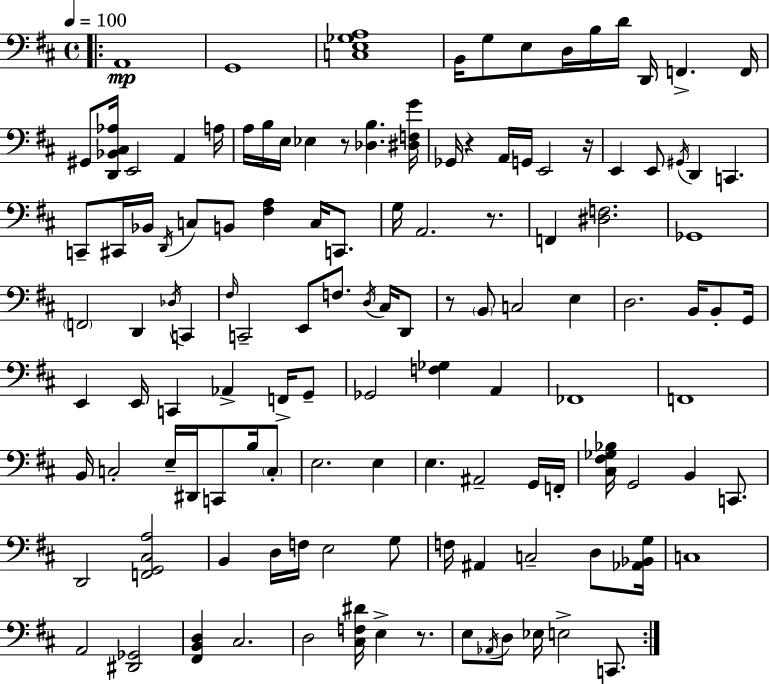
X:1
T:
M:C
L:1/8
Q:1/4=100
K:D clef=bass
|: !mp!A,,8 | G,,8 | [=C,E,_G,A,]8 | B,,/2 G, E, D,/2 B,/2 D/2 D,,/2 !accent!=F,,3 =F,,/2 |
^G,, [D,,_B,,C,_A,]/2 E,,4 =A,,2 =A,/2 | A,/2 B,/2 E,/2 _E,2 z [_D,B,]3 [^D,=F,G]/2 | _G,,/2 z2 A,,/2 =G,,/2 E,,4 z/2 | E,,2 E,, {/^G,,/2} D,,2 =C,,3 |
!tenuto!=C,, ^C,,/2 _B,,/2 {/D,,/2} =C, =B,, [F,A,]2 =C,/2 =C,,3/2 | G,/2 A,,6 z3/2 | =F,,2 [^D,=F,]6 | _G,,8 |
=F,,4 D,,2 {/_D,/2} =C,,2 | {F,/2} !tenuto!=C,,4 E,, =F,3/2 {/D,/2} ^C,/2 D,, | z B,, =C,4 E,2 | D,6 B,,/2 .B,, G,,/2 |
E,,2 E,,/2 =C,,2 !accent!_A,,2 !accent!=F,,/2 !tenuto!G,, | _G,,4 [=F,_G,]2 A,,2 | _F,,8 | =F,,8 |
B,,/2 .=C,4 !tenuto!E,/2 ^D,,/2 =C,, B,/2 .=C, | E,6 E,2 | E,3 !tenuto!^A,,4 G,,/2 .=F,,/2 | [C,F,_G,_B,]/2 =G,,4 =B,,2 =C,,3/2 |
D,,4 [=F,,G,,C,A,]4 | B,,2 D,/2 =F,/2 E,4 G, | =F,/2 ^A,,2 !tenuto!=C,4 D, [_A,,_B,,G,]/2 | =C,8 |
A,,4 [^D,,_G,,]4 | [F,,B,,D,]2 C,6 | D,4 [C,=F,^D]/2 !accent!E,2 z3/2 | E, {/_A,,/2} D, _E,/2 !accent!=E,4 =C,,3/2 :|